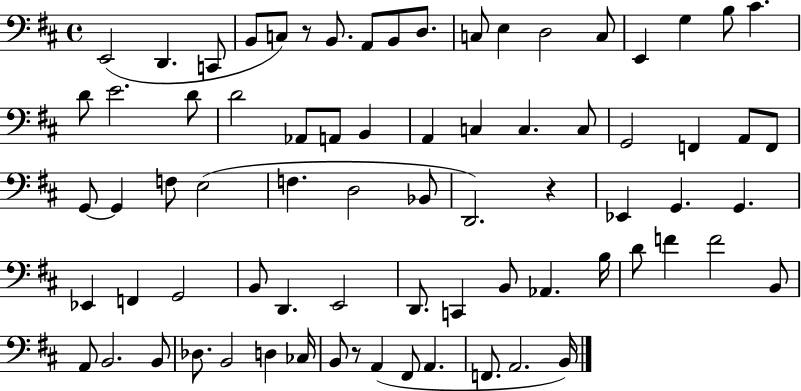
{
  \clef bass
  \time 4/4
  \defaultTimeSignature
  \key d \major
  e,2( d,4. c,8 | b,8 c8) r8 b,8. a,8 b,8 d8. | c8 e4 d2 c8 | e,4 g4 b8 cis'4. | \break d'8 e'2. d'8 | d'2 aes,8 a,8 b,4 | a,4 c4 c4. c8 | g,2 f,4 a,8 f,8 | \break g,8~ g,4 f8 e2( | f4. d2 bes,8 | d,2.) r4 | ees,4 g,4. g,4. | \break ees,4 f,4 g,2 | b,8 d,4. e,2 | d,8. c,4 b,8 aes,4. b16 | d'8 f'4 f'2 b,8 | \break a,8 b,2. b,8 | des8. b,2 d4 ces16 | b,8 r8 a,4( fis,8 a,4. | f,8. a,2. b,16) | \break \bar "|."
}